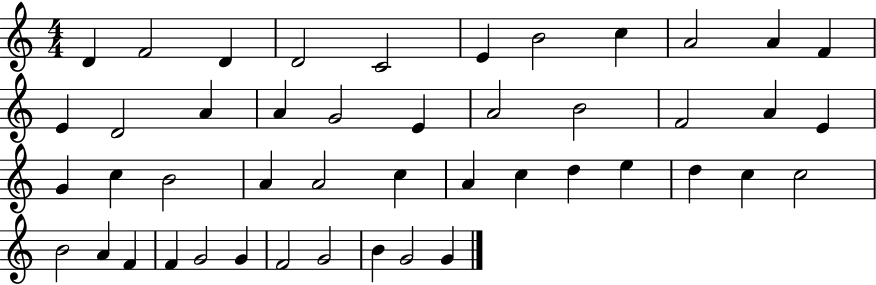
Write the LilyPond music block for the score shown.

{
  \clef treble
  \numericTimeSignature
  \time 4/4
  \key c \major
  d'4 f'2 d'4 | d'2 c'2 | e'4 b'2 c''4 | a'2 a'4 f'4 | \break e'4 d'2 a'4 | a'4 g'2 e'4 | a'2 b'2 | f'2 a'4 e'4 | \break g'4 c''4 b'2 | a'4 a'2 c''4 | a'4 c''4 d''4 e''4 | d''4 c''4 c''2 | \break b'2 a'4 f'4 | f'4 g'2 g'4 | f'2 g'2 | b'4 g'2 g'4 | \break \bar "|."
}